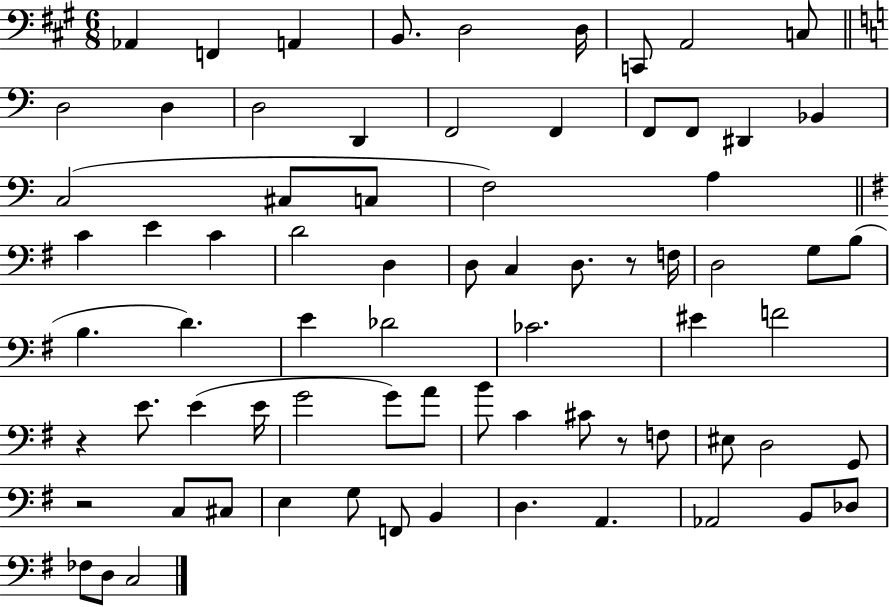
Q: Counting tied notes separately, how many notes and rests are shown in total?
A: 74